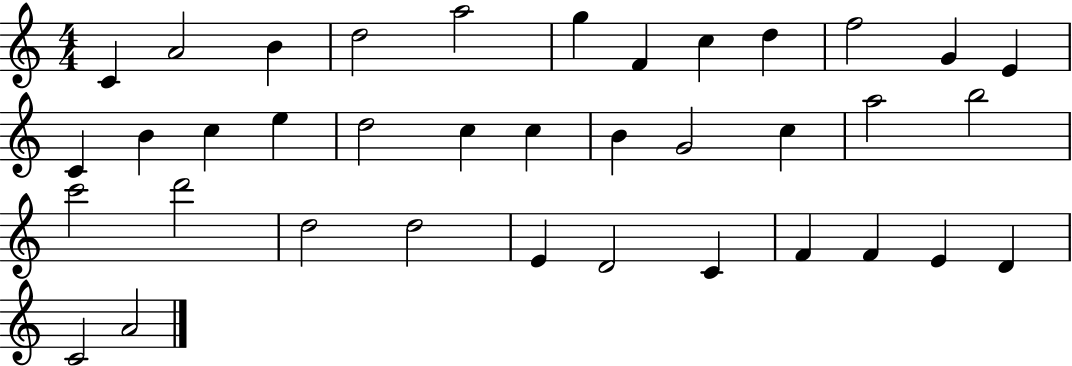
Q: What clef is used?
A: treble